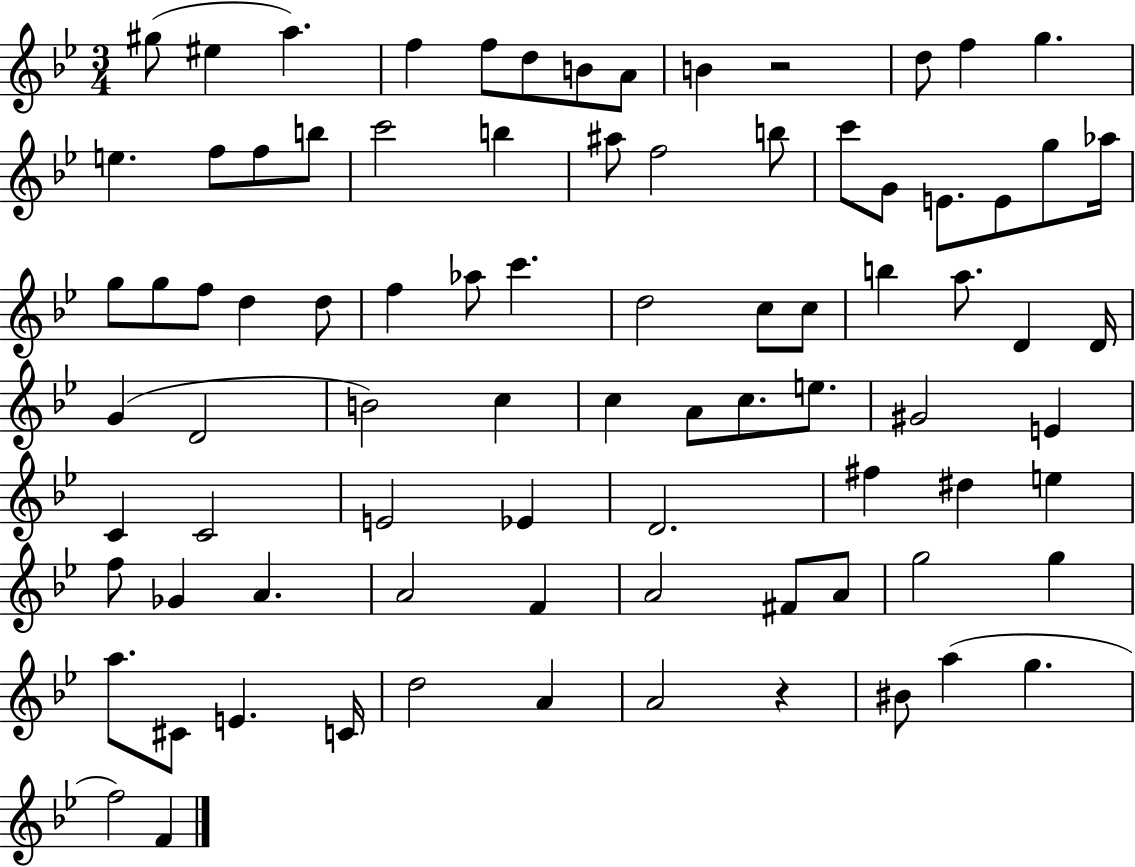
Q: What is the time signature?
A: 3/4